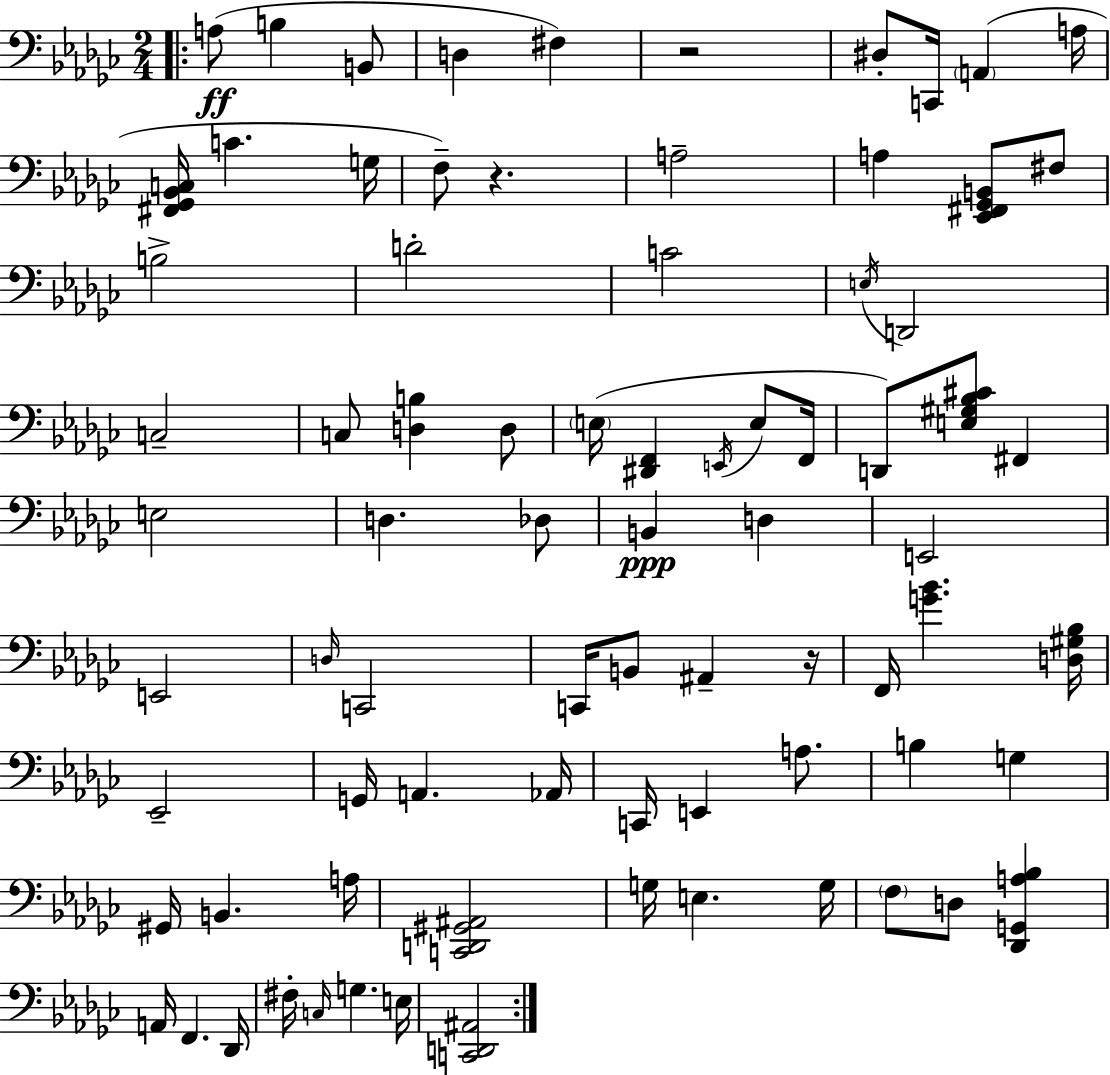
X:1
T:
M:2/4
L:1/8
K:Ebm clef=bass
|: (!ff!=A, =B,2 =B,, | =D,2 ^F,2) | z4 | .^D, =C,,/2 (=A,,2 =A,/2 |
[^F,,G,,B,,=C,]/2 =C3 =G,/2 | !tenuto!F,) z3 | !tenuto!=A,4 | =A,2 [E,,^F,,G,,=B,,] ^F, |
!accent!=B,4 | .=D4 | =C4 | {/=E,/2} =D,,4 |
!tenuto!=C,4 | =C, [=D,=B,]2 =D, | (=E,/2 [^D,,F,,]2 {/=E,,/2} =E, F,,/2 | =D,,) [=E,^G,B,^C] ^F,,2 |
=E,4 | =D,3 _D, | !ppp!=B,,2 =D,2 | =E,,4 |
=E,,4 | {=D,/2} =C,,4 | =C,,/2 =B,, !tenuto!^A,,2 z/2 | F,,/2 [=GB]3 [=D,^G,B,]/2 |
!tenuto!E,,4 | =G,,/2 =A,,3 _A,,/2 | =C,,/2 =E,,2 =A,3/2 | =B,2 =G,2 |
^G,,/2 =B,,3 =A,/2 | [=C,,=D,,^G,,^A,,]4 | =G,/2 =E,3 =G,/2 | F, =D, [_D,,=G,,=A,B,]2 |
=A,,/2 F,,3 D,,/2 | .^F,/2 {=C,/2} =G,3 =E,/2 | [=C,,=D,,^A,,]4 :|